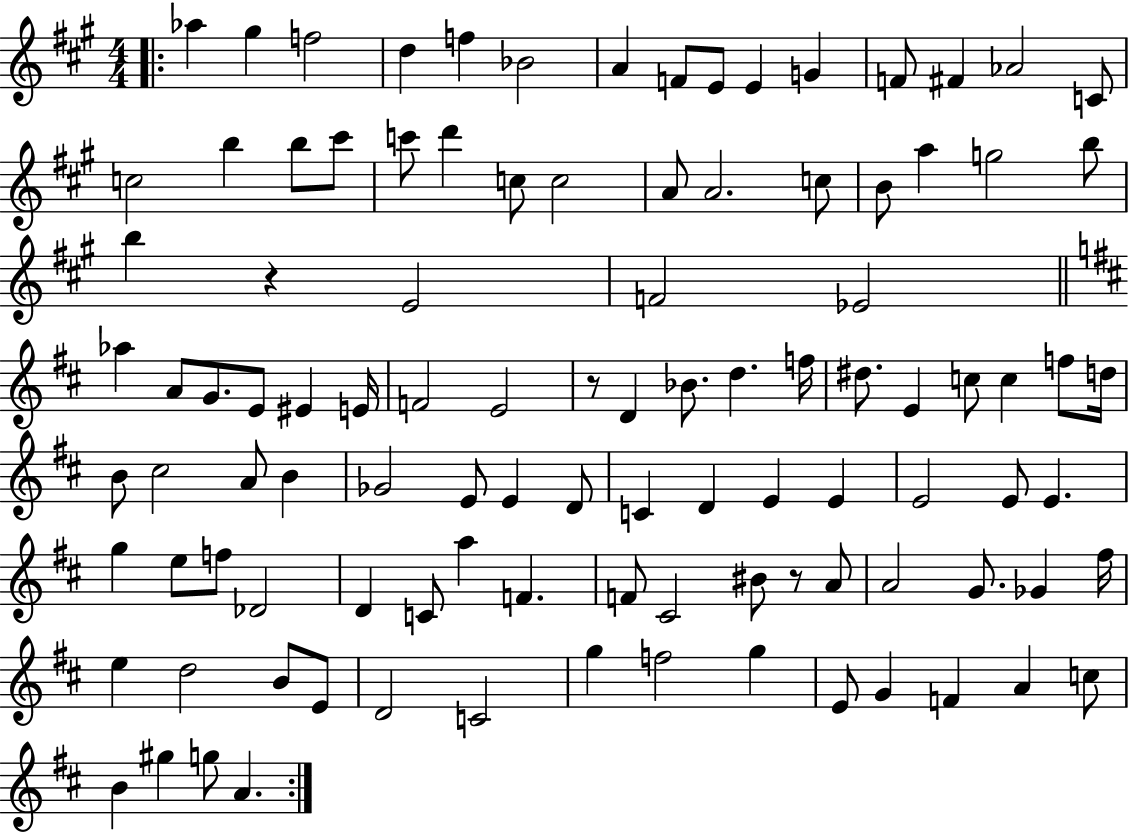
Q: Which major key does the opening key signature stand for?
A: A major